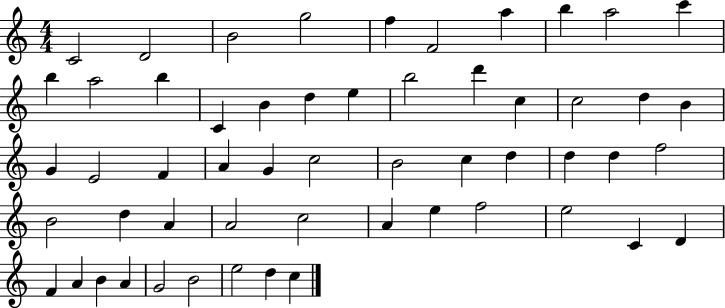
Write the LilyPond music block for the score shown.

{
  \clef treble
  \numericTimeSignature
  \time 4/4
  \key c \major
  c'2 d'2 | b'2 g''2 | f''4 f'2 a''4 | b''4 a''2 c'''4 | \break b''4 a''2 b''4 | c'4 b'4 d''4 e''4 | b''2 d'''4 c''4 | c''2 d''4 b'4 | \break g'4 e'2 f'4 | a'4 g'4 c''2 | b'2 c''4 d''4 | d''4 d''4 f''2 | \break b'2 d''4 a'4 | a'2 c''2 | a'4 e''4 f''2 | e''2 c'4 d'4 | \break f'4 a'4 b'4 a'4 | g'2 b'2 | e''2 d''4 c''4 | \bar "|."
}